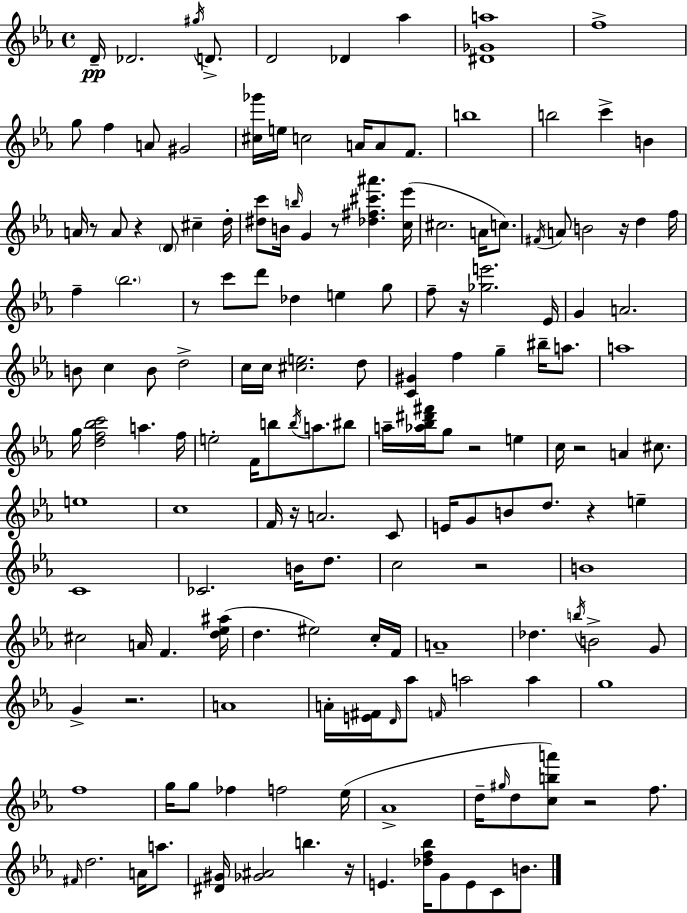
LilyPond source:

{
  \clef treble
  \time 4/4
  \defaultTimeSignature
  \key c \minor
  d'16--\pp des'2. \acciaccatura { gis''16 } d'8.-> | d'2 des'4 aes''4 | <dis' ges' a''>1 | f''1-> | \break g''8 f''4 a'8 gis'2 | <cis'' ges'''>16 e''16 c''2 a'16 a'8 f'8. | b''1 | b''2 c'''4-> b'4 | \break a'16 r8 a'8 r4 \parenthesize d'8 cis''4-- d''16-. | <dis'' c'''>8 b'16 \grace { b''16 } g'4 r8 <des'' fis'' cis''' ais'''>4. <c'' ees'''>16( | cis''2. a'16 c''8.) | \acciaccatura { fis'16 } a'8 b'2 r16 d''4 f''16 | \break f''4-- \parenthesize bes''2. | r8 c'''8 d'''8 des''4 e''4 g''8 | f''8-- r16 <ges'' e'''>2. ees'16 | g'4 a'2. | \break b'8 c''4 b'8 d''2-> | c''16 c''16 <cis'' e''>2. d''8 | <c' gis'>4 f''4 g''4-- bis''16-- a''8. | a''1 | \break g''16 <d'' f'' bes'' c'''>2 a''4. f''16 | e''2-. f'16 b''8 \acciaccatura { b''16 } a''8. bis''8 | a''16-- <aes'' bes'' dis''' fis'''>16 g''8 r2 e''4 | c''16 r2 a'4 cis''8. | \break e''1 | c''1 | f'16 r16 a'2. c'8 | e'16 g'8 b'8 d''8. r4 e''4-- | \break c'1 | ces'2. b'16 d''8. | c''2 r2 | b'1 | \break cis''2 a'16 f'4. <d'' ees'' ais''>16( | d''4. eis''2) c''16-. f'16 | a'1-- | des''4. \acciaccatura { b''16 } b'2-> g'8 | \break g'4-> r2. | a'1 | a'16-. <e' fis'>16 \grace { d'16 } aes''8 \grace { f'16 } a''2 a''4 | g''1 | \break f''1 | g''16 g''8 fes''4 f''2 ees''16( | aes'1-> | d''16-- \grace { gis''16 } d''8 <c'' b'' a'''>8) r2 f''8. | \break \grace { fis'16 } d''2. a'16 a''8. | <dis' gis'>16 <ges' ais'>2 b''4. r16 | e'4. <des'' f'' bes''>16 g'8 e'8 c'8 b'8. | \bar "|."
}